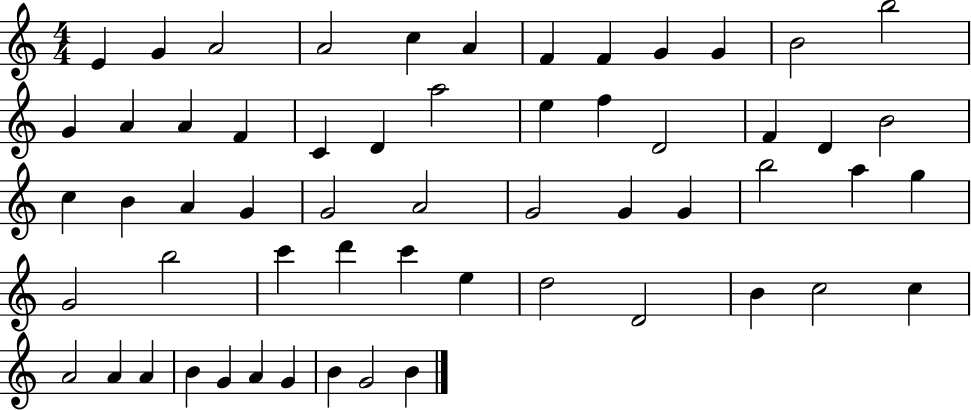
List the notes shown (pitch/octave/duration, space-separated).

E4/q G4/q A4/h A4/h C5/q A4/q F4/q F4/q G4/q G4/q B4/h B5/h G4/q A4/q A4/q F4/q C4/q D4/q A5/h E5/q F5/q D4/h F4/q D4/q B4/h C5/q B4/q A4/q G4/q G4/h A4/h G4/h G4/q G4/q B5/h A5/q G5/q G4/h B5/h C6/q D6/q C6/q E5/q D5/h D4/h B4/q C5/h C5/q A4/h A4/q A4/q B4/q G4/q A4/q G4/q B4/q G4/h B4/q